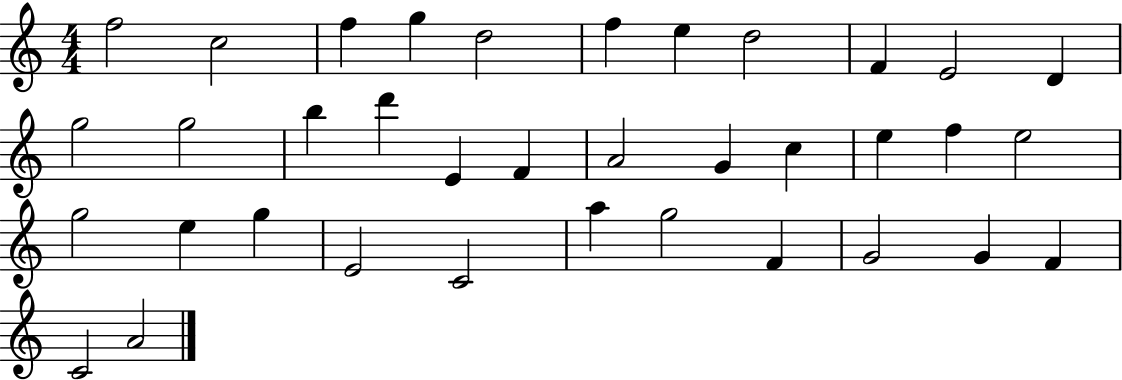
F5/h C5/h F5/q G5/q D5/h F5/q E5/q D5/h F4/q E4/h D4/q G5/h G5/h B5/q D6/q E4/q F4/q A4/h G4/q C5/q E5/q F5/q E5/h G5/h E5/q G5/q E4/h C4/h A5/q G5/h F4/q G4/h G4/q F4/q C4/h A4/h